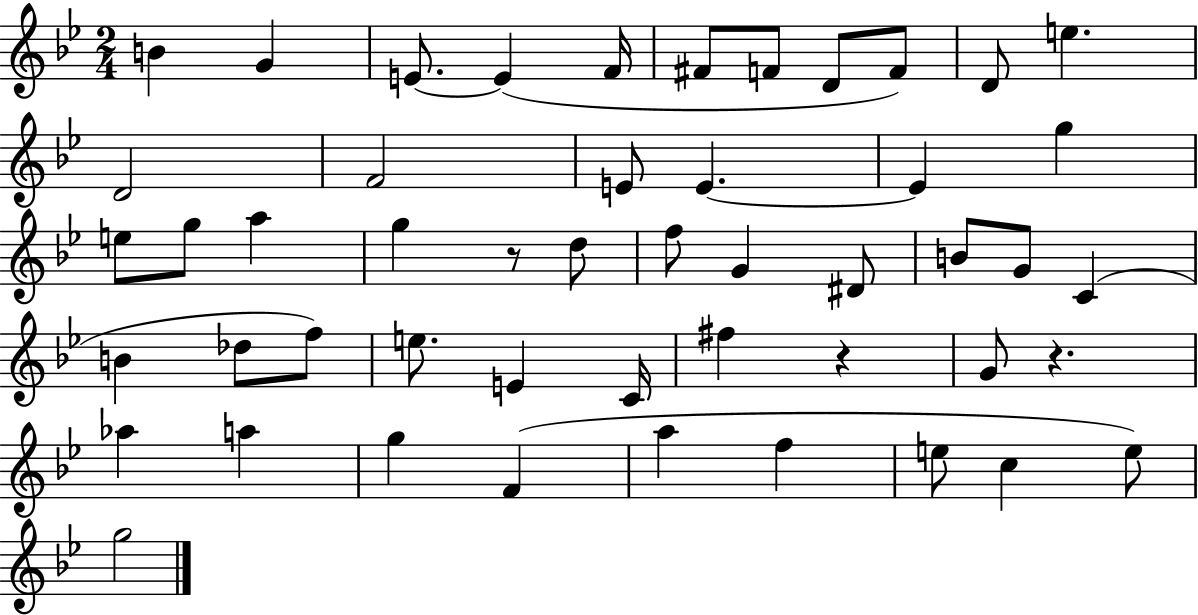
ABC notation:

X:1
T:
M:2/4
L:1/8
K:Bb
=B2 G2 | =E3/2- (=E2 F/2 | ^F =F D =F) | D =e3 |
D4 | F4 | =E =E3- | =E2 g2 |
=e g a2 | g2 z d | f G2 ^D | =B G (C2 |
=B2 _d f) | =e3/2 =E2 C/2 | ^f2 z2 | G z3 |
_a2 =a2 | g2 (F2 | a2 f2 | =e c2 =e) |
g4 |]